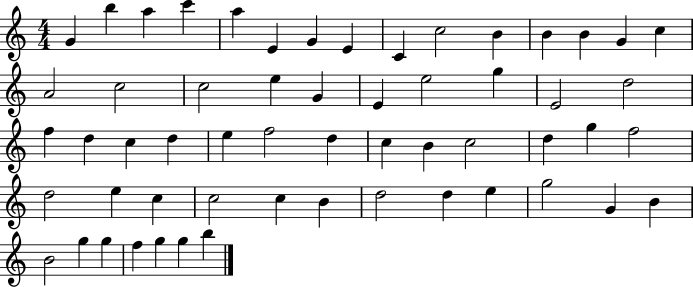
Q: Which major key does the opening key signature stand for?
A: C major